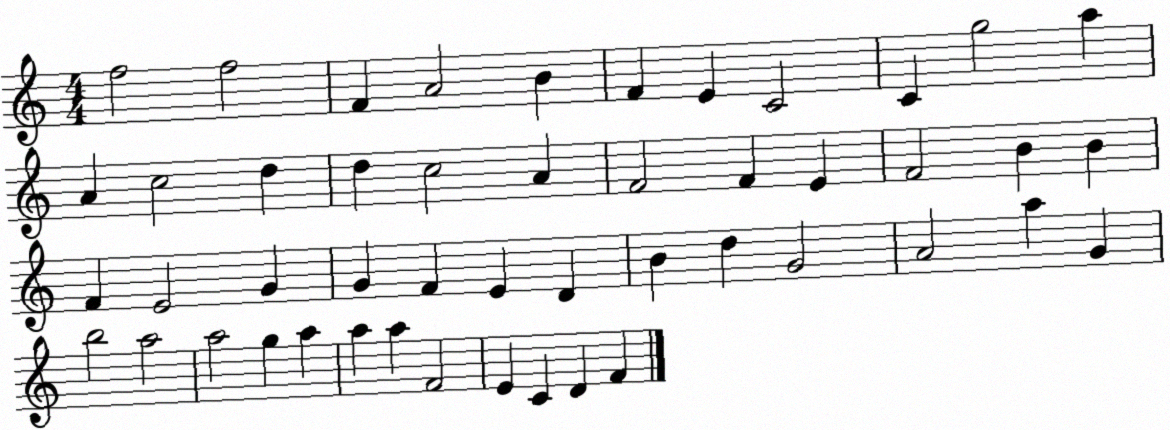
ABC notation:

X:1
T:
M:4/4
L:1/8
K:C
f4 f4 | F2 A4 B2 | F2 E2 C4 | C2 g4 a2 |
A2 c4 d2 | d2 c4 A2 | F4 F2 E2 | F4 B2 B2 |
F2 E4 G2 | G2 F2 E2 D2 | B2 d2 G4 | A4 a2 G2 |
b4 a4 | a4 g2 a2 | a2 a2 F4 | E2 C2 D2 F2 |]